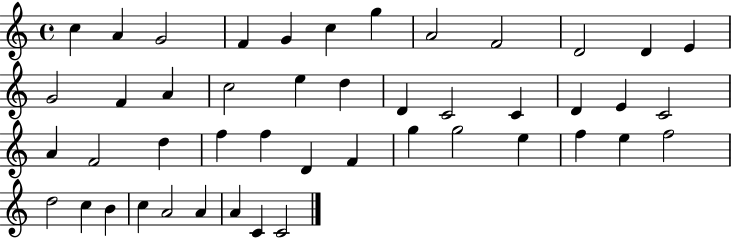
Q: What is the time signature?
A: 4/4